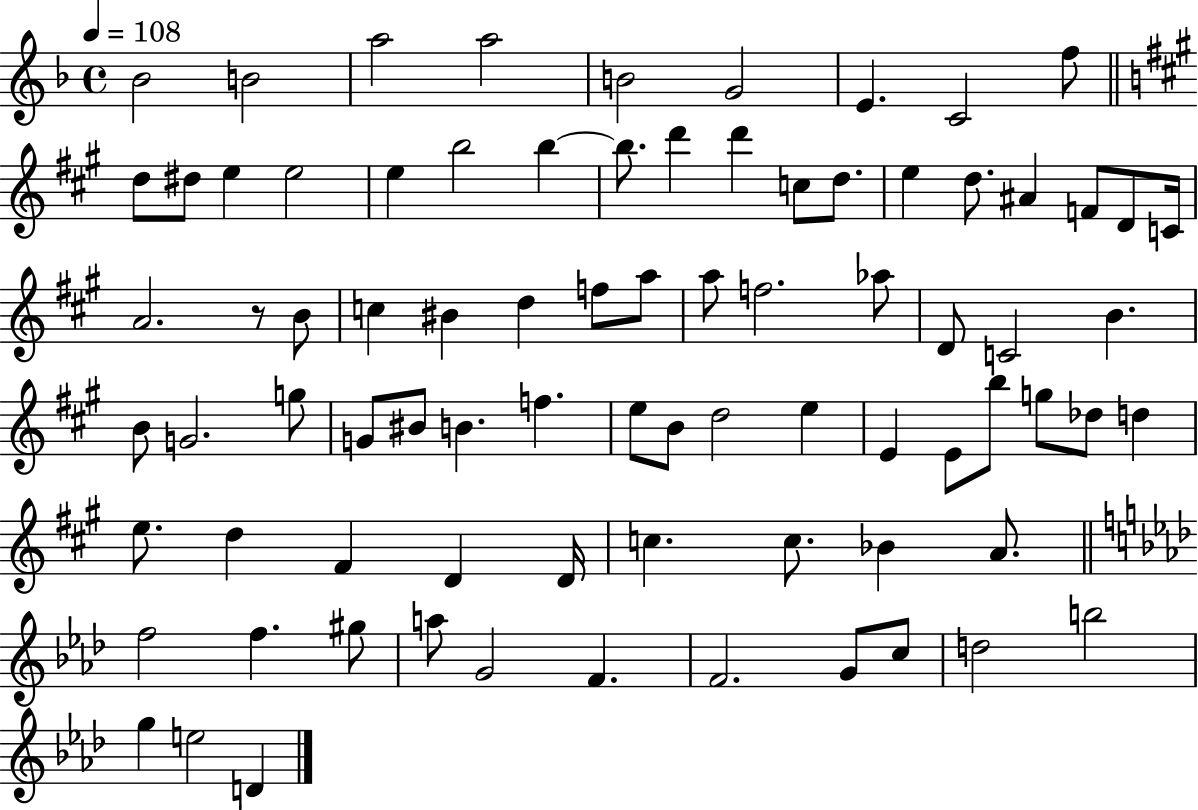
Bb4/h B4/h A5/h A5/h B4/h G4/h E4/q. C4/h F5/e D5/e D#5/e E5/q E5/h E5/q B5/h B5/q B5/e. D6/q D6/q C5/e D5/e. E5/q D5/e. A#4/q F4/e D4/e C4/s A4/h. R/e B4/e C5/q B#4/q D5/q F5/e A5/e A5/e F5/h. Ab5/e D4/e C4/h B4/q. B4/e G4/h. G5/e G4/e B#4/e B4/q. F5/q. E5/e B4/e D5/h E5/q E4/q E4/e B5/e G5/e Db5/e D5/q E5/e. D5/q F#4/q D4/q D4/s C5/q. C5/e. Bb4/q A4/e. F5/h F5/q. G#5/e A5/e G4/h F4/q. F4/h. G4/e C5/e D5/h B5/h G5/q E5/h D4/q